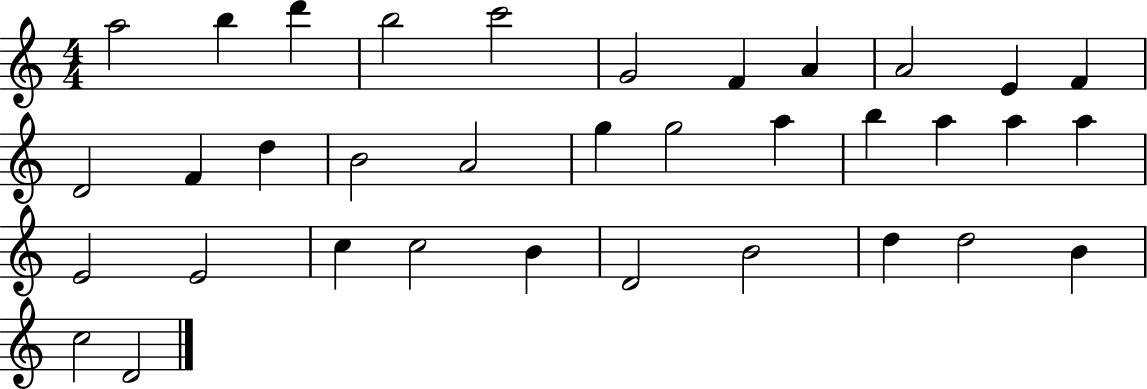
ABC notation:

X:1
T:
M:4/4
L:1/8
K:C
a4 b2 d'2 | b4 c'4 | G4 F2 A2 | A4 E2 F2 |
D4 F2 d2 | B4 A4 | g2 g4 a2 | b2 a2 a2 a2 |
E4 E4 | c2 c4 B2 | D4 B4 | d2 d4 B2 |
c4 D4 |]